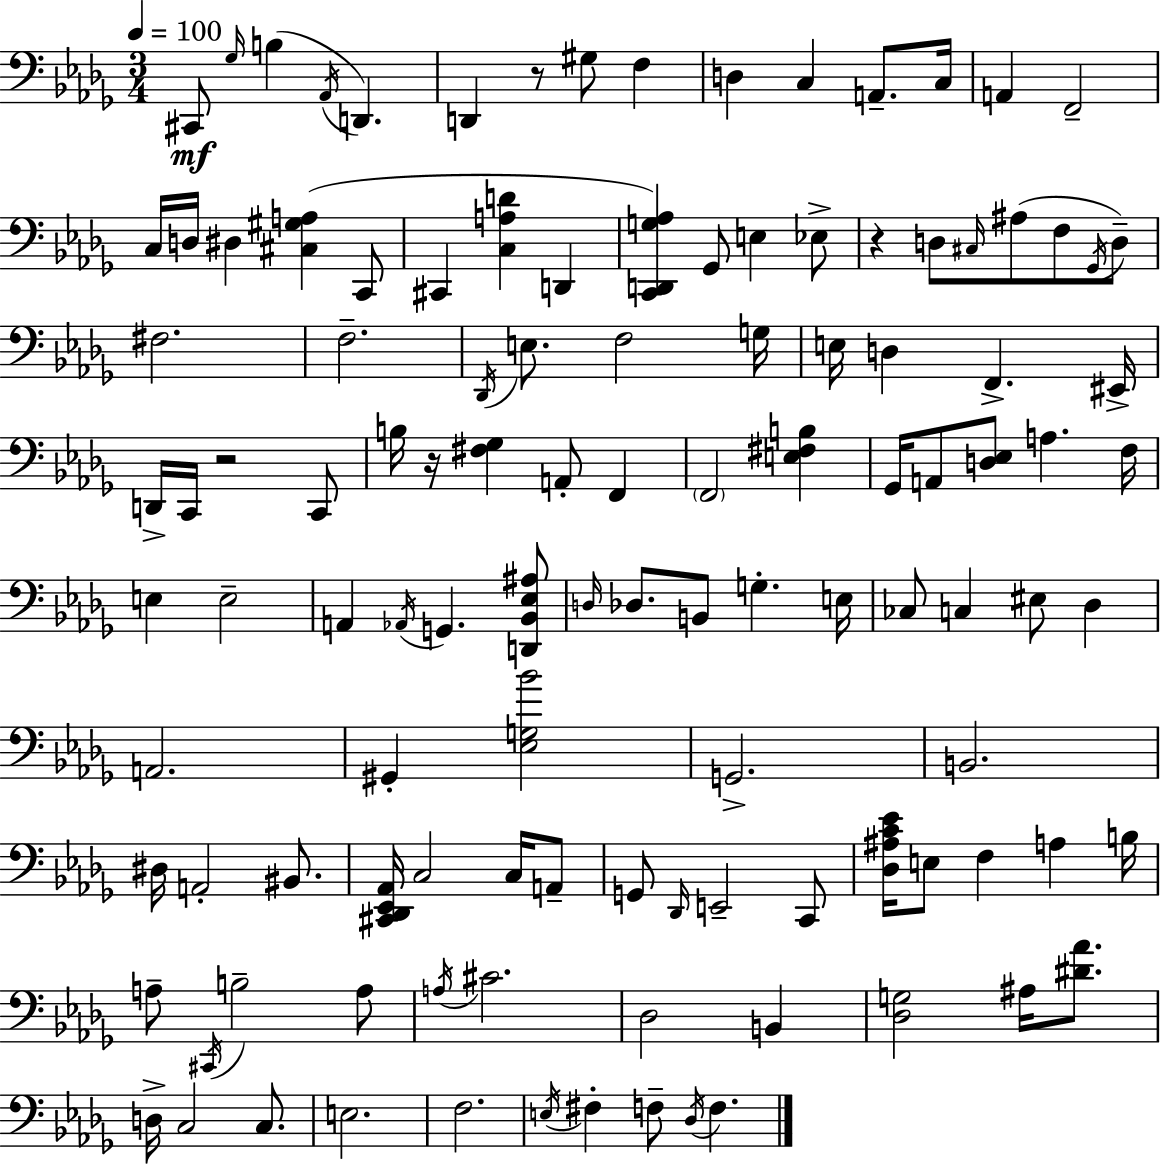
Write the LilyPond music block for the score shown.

{
  \clef bass
  \numericTimeSignature
  \time 3/4
  \key bes \minor
  \tempo 4 = 100
  cis,8\mf \grace { ges16 } b4( \acciaccatura { aes,16 } d,4.) | d,4 r8 gis8 f4 | d4 c4 a,8.-- c16 | a,4 f,2-- | \break c16 d16 dis4 <cis gis a>4( c,8 | cis,4 <c a d'>4 d,4 | <c, d, g aes>4) ges,8 e4 ees8-> | r4 d8 \grace { cis16 } ais8( f8 \acciaccatura { ges,16 }) d8-- | \break fis2. | f2.-- | \acciaccatura { des,16 } e8. f2 g16 | e16 d4 f,4.-> eis,16-> | \break d,16-> c,16 r2 c,8 | b16 r16 <fis ges>4 a,8-. f,4 | \parenthesize f,2 <e fis b>4 | ges,16 a,8 <d ees>8 a4. f16 | \break e4 e2-- | a,4 \acciaccatura { aes,16 } g,4. <d, bes, ees ais>8 | \grace { d16 } des8. b,8 g4.-. e16 | ces8 c4 eis8 des4 | \break a,2. | gis,4-. <ees g bes'>2 | g,2.-> | b,2. | \break dis16 a,2-. bis,8. | <cis, des, ees, aes,>16 c2 c16 a,8-- | g,8 \grace { des,16 } e,2-- c,8 | <des ais c' ees'>16 e8 f4 a4 b16 | \break a8-- \acciaccatura { cis,16 } b2-- a8 | \acciaccatura { a16 } cis'2. | des2 b,4 | <des g>2 ais16 <dis' aes'>8. | \break d16-> c2 c8. | e2. | f2. | \acciaccatura { e16 } fis4-. f8-- \acciaccatura { des16 } f4. | \break \bar "|."
}